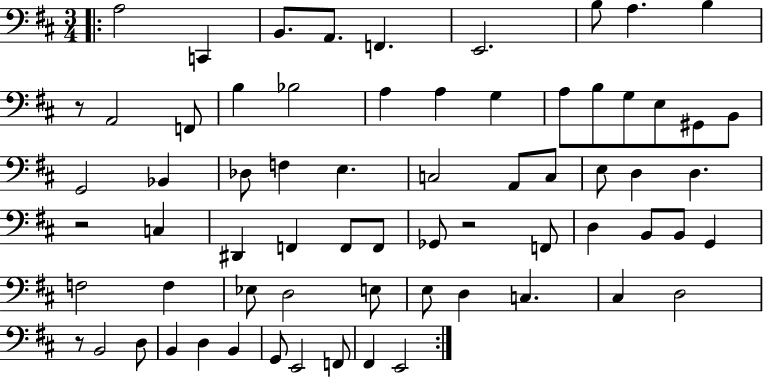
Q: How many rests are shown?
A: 4